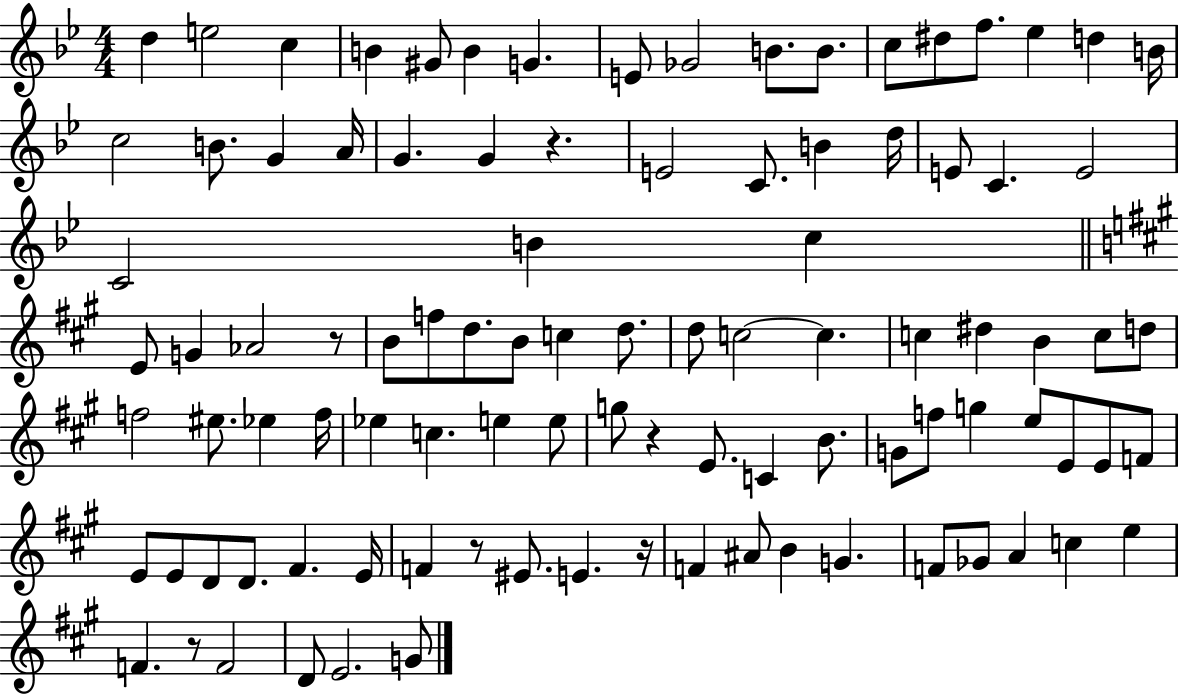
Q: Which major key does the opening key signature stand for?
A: Bb major